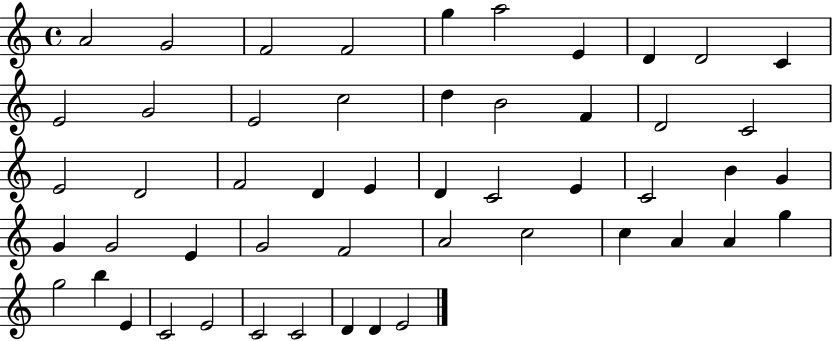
A4/h G4/h F4/h F4/h G5/q A5/h E4/q D4/q D4/h C4/q E4/h G4/h E4/h C5/h D5/q B4/h F4/q D4/h C4/h E4/h D4/h F4/h D4/q E4/q D4/q C4/h E4/q C4/h B4/q G4/q G4/q G4/h E4/q G4/h F4/h A4/h C5/h C5/q A4/q A4/q G5/q G5/h B5/q E4/q C4/h E4/h C4/h C4/h D4/q D4/q E4/h